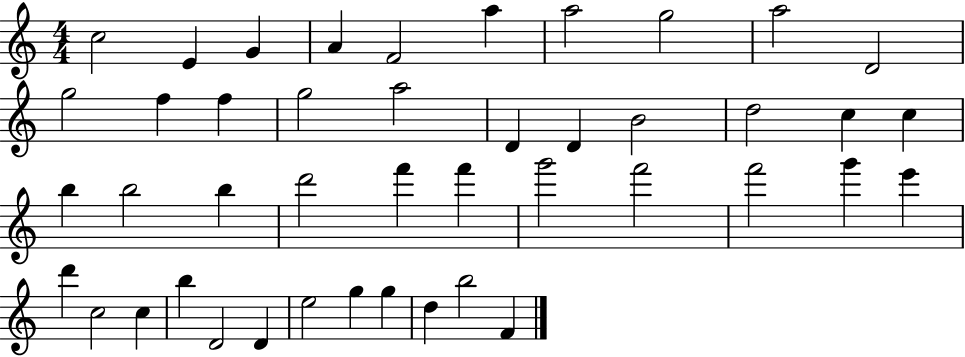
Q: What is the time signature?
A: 4/4